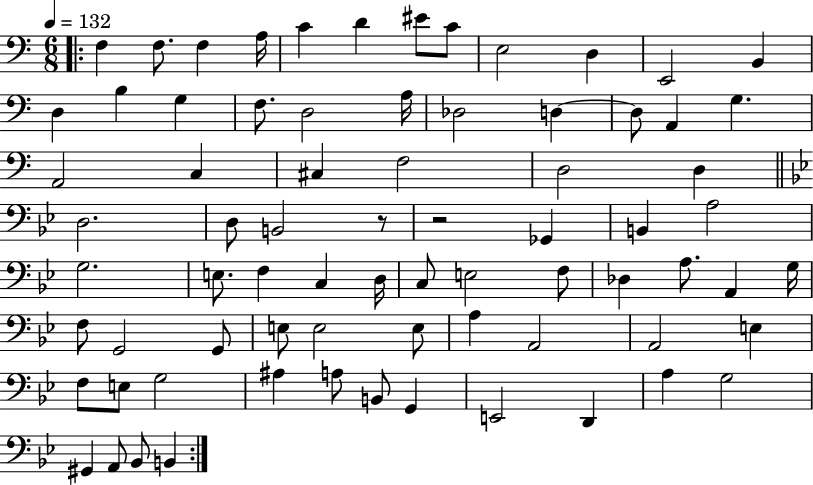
{
  \clef bass
  \numericTimeSignature
  \time 6/8
  \key c \major
  \tempo 4 = 132
  \repeat volta 2 { \bar ".|:" f4 f8. f4 a16 | c'4 d'4 eis'8 c'8 | e2 d4 | e,2 b,4 | \break d4 b4 g4 | f8. d2 a16 | des2 d4~ | d8 a,4 g4. | \break a,2 c4 | cis4 f2 | d2 d4 | \bar "||" \break \key g \minor d2. | d8 b,2 r8 | r2 ges,4 | b,4 a2 | \break g2. | e8. f4 c4 d16 | c8 e2 f8 | des4 a8. a,4 g16 | \break f8 g,2 g,8 | e8 e2 e8 | a4 a,2 | a,2 e4 | \break f8 e8 g2 | ais4 a8 b,8 g,4 | e,2 d,4 | a4 g2 | \break gis,4 a,8 bes,8 b,4 | }
}